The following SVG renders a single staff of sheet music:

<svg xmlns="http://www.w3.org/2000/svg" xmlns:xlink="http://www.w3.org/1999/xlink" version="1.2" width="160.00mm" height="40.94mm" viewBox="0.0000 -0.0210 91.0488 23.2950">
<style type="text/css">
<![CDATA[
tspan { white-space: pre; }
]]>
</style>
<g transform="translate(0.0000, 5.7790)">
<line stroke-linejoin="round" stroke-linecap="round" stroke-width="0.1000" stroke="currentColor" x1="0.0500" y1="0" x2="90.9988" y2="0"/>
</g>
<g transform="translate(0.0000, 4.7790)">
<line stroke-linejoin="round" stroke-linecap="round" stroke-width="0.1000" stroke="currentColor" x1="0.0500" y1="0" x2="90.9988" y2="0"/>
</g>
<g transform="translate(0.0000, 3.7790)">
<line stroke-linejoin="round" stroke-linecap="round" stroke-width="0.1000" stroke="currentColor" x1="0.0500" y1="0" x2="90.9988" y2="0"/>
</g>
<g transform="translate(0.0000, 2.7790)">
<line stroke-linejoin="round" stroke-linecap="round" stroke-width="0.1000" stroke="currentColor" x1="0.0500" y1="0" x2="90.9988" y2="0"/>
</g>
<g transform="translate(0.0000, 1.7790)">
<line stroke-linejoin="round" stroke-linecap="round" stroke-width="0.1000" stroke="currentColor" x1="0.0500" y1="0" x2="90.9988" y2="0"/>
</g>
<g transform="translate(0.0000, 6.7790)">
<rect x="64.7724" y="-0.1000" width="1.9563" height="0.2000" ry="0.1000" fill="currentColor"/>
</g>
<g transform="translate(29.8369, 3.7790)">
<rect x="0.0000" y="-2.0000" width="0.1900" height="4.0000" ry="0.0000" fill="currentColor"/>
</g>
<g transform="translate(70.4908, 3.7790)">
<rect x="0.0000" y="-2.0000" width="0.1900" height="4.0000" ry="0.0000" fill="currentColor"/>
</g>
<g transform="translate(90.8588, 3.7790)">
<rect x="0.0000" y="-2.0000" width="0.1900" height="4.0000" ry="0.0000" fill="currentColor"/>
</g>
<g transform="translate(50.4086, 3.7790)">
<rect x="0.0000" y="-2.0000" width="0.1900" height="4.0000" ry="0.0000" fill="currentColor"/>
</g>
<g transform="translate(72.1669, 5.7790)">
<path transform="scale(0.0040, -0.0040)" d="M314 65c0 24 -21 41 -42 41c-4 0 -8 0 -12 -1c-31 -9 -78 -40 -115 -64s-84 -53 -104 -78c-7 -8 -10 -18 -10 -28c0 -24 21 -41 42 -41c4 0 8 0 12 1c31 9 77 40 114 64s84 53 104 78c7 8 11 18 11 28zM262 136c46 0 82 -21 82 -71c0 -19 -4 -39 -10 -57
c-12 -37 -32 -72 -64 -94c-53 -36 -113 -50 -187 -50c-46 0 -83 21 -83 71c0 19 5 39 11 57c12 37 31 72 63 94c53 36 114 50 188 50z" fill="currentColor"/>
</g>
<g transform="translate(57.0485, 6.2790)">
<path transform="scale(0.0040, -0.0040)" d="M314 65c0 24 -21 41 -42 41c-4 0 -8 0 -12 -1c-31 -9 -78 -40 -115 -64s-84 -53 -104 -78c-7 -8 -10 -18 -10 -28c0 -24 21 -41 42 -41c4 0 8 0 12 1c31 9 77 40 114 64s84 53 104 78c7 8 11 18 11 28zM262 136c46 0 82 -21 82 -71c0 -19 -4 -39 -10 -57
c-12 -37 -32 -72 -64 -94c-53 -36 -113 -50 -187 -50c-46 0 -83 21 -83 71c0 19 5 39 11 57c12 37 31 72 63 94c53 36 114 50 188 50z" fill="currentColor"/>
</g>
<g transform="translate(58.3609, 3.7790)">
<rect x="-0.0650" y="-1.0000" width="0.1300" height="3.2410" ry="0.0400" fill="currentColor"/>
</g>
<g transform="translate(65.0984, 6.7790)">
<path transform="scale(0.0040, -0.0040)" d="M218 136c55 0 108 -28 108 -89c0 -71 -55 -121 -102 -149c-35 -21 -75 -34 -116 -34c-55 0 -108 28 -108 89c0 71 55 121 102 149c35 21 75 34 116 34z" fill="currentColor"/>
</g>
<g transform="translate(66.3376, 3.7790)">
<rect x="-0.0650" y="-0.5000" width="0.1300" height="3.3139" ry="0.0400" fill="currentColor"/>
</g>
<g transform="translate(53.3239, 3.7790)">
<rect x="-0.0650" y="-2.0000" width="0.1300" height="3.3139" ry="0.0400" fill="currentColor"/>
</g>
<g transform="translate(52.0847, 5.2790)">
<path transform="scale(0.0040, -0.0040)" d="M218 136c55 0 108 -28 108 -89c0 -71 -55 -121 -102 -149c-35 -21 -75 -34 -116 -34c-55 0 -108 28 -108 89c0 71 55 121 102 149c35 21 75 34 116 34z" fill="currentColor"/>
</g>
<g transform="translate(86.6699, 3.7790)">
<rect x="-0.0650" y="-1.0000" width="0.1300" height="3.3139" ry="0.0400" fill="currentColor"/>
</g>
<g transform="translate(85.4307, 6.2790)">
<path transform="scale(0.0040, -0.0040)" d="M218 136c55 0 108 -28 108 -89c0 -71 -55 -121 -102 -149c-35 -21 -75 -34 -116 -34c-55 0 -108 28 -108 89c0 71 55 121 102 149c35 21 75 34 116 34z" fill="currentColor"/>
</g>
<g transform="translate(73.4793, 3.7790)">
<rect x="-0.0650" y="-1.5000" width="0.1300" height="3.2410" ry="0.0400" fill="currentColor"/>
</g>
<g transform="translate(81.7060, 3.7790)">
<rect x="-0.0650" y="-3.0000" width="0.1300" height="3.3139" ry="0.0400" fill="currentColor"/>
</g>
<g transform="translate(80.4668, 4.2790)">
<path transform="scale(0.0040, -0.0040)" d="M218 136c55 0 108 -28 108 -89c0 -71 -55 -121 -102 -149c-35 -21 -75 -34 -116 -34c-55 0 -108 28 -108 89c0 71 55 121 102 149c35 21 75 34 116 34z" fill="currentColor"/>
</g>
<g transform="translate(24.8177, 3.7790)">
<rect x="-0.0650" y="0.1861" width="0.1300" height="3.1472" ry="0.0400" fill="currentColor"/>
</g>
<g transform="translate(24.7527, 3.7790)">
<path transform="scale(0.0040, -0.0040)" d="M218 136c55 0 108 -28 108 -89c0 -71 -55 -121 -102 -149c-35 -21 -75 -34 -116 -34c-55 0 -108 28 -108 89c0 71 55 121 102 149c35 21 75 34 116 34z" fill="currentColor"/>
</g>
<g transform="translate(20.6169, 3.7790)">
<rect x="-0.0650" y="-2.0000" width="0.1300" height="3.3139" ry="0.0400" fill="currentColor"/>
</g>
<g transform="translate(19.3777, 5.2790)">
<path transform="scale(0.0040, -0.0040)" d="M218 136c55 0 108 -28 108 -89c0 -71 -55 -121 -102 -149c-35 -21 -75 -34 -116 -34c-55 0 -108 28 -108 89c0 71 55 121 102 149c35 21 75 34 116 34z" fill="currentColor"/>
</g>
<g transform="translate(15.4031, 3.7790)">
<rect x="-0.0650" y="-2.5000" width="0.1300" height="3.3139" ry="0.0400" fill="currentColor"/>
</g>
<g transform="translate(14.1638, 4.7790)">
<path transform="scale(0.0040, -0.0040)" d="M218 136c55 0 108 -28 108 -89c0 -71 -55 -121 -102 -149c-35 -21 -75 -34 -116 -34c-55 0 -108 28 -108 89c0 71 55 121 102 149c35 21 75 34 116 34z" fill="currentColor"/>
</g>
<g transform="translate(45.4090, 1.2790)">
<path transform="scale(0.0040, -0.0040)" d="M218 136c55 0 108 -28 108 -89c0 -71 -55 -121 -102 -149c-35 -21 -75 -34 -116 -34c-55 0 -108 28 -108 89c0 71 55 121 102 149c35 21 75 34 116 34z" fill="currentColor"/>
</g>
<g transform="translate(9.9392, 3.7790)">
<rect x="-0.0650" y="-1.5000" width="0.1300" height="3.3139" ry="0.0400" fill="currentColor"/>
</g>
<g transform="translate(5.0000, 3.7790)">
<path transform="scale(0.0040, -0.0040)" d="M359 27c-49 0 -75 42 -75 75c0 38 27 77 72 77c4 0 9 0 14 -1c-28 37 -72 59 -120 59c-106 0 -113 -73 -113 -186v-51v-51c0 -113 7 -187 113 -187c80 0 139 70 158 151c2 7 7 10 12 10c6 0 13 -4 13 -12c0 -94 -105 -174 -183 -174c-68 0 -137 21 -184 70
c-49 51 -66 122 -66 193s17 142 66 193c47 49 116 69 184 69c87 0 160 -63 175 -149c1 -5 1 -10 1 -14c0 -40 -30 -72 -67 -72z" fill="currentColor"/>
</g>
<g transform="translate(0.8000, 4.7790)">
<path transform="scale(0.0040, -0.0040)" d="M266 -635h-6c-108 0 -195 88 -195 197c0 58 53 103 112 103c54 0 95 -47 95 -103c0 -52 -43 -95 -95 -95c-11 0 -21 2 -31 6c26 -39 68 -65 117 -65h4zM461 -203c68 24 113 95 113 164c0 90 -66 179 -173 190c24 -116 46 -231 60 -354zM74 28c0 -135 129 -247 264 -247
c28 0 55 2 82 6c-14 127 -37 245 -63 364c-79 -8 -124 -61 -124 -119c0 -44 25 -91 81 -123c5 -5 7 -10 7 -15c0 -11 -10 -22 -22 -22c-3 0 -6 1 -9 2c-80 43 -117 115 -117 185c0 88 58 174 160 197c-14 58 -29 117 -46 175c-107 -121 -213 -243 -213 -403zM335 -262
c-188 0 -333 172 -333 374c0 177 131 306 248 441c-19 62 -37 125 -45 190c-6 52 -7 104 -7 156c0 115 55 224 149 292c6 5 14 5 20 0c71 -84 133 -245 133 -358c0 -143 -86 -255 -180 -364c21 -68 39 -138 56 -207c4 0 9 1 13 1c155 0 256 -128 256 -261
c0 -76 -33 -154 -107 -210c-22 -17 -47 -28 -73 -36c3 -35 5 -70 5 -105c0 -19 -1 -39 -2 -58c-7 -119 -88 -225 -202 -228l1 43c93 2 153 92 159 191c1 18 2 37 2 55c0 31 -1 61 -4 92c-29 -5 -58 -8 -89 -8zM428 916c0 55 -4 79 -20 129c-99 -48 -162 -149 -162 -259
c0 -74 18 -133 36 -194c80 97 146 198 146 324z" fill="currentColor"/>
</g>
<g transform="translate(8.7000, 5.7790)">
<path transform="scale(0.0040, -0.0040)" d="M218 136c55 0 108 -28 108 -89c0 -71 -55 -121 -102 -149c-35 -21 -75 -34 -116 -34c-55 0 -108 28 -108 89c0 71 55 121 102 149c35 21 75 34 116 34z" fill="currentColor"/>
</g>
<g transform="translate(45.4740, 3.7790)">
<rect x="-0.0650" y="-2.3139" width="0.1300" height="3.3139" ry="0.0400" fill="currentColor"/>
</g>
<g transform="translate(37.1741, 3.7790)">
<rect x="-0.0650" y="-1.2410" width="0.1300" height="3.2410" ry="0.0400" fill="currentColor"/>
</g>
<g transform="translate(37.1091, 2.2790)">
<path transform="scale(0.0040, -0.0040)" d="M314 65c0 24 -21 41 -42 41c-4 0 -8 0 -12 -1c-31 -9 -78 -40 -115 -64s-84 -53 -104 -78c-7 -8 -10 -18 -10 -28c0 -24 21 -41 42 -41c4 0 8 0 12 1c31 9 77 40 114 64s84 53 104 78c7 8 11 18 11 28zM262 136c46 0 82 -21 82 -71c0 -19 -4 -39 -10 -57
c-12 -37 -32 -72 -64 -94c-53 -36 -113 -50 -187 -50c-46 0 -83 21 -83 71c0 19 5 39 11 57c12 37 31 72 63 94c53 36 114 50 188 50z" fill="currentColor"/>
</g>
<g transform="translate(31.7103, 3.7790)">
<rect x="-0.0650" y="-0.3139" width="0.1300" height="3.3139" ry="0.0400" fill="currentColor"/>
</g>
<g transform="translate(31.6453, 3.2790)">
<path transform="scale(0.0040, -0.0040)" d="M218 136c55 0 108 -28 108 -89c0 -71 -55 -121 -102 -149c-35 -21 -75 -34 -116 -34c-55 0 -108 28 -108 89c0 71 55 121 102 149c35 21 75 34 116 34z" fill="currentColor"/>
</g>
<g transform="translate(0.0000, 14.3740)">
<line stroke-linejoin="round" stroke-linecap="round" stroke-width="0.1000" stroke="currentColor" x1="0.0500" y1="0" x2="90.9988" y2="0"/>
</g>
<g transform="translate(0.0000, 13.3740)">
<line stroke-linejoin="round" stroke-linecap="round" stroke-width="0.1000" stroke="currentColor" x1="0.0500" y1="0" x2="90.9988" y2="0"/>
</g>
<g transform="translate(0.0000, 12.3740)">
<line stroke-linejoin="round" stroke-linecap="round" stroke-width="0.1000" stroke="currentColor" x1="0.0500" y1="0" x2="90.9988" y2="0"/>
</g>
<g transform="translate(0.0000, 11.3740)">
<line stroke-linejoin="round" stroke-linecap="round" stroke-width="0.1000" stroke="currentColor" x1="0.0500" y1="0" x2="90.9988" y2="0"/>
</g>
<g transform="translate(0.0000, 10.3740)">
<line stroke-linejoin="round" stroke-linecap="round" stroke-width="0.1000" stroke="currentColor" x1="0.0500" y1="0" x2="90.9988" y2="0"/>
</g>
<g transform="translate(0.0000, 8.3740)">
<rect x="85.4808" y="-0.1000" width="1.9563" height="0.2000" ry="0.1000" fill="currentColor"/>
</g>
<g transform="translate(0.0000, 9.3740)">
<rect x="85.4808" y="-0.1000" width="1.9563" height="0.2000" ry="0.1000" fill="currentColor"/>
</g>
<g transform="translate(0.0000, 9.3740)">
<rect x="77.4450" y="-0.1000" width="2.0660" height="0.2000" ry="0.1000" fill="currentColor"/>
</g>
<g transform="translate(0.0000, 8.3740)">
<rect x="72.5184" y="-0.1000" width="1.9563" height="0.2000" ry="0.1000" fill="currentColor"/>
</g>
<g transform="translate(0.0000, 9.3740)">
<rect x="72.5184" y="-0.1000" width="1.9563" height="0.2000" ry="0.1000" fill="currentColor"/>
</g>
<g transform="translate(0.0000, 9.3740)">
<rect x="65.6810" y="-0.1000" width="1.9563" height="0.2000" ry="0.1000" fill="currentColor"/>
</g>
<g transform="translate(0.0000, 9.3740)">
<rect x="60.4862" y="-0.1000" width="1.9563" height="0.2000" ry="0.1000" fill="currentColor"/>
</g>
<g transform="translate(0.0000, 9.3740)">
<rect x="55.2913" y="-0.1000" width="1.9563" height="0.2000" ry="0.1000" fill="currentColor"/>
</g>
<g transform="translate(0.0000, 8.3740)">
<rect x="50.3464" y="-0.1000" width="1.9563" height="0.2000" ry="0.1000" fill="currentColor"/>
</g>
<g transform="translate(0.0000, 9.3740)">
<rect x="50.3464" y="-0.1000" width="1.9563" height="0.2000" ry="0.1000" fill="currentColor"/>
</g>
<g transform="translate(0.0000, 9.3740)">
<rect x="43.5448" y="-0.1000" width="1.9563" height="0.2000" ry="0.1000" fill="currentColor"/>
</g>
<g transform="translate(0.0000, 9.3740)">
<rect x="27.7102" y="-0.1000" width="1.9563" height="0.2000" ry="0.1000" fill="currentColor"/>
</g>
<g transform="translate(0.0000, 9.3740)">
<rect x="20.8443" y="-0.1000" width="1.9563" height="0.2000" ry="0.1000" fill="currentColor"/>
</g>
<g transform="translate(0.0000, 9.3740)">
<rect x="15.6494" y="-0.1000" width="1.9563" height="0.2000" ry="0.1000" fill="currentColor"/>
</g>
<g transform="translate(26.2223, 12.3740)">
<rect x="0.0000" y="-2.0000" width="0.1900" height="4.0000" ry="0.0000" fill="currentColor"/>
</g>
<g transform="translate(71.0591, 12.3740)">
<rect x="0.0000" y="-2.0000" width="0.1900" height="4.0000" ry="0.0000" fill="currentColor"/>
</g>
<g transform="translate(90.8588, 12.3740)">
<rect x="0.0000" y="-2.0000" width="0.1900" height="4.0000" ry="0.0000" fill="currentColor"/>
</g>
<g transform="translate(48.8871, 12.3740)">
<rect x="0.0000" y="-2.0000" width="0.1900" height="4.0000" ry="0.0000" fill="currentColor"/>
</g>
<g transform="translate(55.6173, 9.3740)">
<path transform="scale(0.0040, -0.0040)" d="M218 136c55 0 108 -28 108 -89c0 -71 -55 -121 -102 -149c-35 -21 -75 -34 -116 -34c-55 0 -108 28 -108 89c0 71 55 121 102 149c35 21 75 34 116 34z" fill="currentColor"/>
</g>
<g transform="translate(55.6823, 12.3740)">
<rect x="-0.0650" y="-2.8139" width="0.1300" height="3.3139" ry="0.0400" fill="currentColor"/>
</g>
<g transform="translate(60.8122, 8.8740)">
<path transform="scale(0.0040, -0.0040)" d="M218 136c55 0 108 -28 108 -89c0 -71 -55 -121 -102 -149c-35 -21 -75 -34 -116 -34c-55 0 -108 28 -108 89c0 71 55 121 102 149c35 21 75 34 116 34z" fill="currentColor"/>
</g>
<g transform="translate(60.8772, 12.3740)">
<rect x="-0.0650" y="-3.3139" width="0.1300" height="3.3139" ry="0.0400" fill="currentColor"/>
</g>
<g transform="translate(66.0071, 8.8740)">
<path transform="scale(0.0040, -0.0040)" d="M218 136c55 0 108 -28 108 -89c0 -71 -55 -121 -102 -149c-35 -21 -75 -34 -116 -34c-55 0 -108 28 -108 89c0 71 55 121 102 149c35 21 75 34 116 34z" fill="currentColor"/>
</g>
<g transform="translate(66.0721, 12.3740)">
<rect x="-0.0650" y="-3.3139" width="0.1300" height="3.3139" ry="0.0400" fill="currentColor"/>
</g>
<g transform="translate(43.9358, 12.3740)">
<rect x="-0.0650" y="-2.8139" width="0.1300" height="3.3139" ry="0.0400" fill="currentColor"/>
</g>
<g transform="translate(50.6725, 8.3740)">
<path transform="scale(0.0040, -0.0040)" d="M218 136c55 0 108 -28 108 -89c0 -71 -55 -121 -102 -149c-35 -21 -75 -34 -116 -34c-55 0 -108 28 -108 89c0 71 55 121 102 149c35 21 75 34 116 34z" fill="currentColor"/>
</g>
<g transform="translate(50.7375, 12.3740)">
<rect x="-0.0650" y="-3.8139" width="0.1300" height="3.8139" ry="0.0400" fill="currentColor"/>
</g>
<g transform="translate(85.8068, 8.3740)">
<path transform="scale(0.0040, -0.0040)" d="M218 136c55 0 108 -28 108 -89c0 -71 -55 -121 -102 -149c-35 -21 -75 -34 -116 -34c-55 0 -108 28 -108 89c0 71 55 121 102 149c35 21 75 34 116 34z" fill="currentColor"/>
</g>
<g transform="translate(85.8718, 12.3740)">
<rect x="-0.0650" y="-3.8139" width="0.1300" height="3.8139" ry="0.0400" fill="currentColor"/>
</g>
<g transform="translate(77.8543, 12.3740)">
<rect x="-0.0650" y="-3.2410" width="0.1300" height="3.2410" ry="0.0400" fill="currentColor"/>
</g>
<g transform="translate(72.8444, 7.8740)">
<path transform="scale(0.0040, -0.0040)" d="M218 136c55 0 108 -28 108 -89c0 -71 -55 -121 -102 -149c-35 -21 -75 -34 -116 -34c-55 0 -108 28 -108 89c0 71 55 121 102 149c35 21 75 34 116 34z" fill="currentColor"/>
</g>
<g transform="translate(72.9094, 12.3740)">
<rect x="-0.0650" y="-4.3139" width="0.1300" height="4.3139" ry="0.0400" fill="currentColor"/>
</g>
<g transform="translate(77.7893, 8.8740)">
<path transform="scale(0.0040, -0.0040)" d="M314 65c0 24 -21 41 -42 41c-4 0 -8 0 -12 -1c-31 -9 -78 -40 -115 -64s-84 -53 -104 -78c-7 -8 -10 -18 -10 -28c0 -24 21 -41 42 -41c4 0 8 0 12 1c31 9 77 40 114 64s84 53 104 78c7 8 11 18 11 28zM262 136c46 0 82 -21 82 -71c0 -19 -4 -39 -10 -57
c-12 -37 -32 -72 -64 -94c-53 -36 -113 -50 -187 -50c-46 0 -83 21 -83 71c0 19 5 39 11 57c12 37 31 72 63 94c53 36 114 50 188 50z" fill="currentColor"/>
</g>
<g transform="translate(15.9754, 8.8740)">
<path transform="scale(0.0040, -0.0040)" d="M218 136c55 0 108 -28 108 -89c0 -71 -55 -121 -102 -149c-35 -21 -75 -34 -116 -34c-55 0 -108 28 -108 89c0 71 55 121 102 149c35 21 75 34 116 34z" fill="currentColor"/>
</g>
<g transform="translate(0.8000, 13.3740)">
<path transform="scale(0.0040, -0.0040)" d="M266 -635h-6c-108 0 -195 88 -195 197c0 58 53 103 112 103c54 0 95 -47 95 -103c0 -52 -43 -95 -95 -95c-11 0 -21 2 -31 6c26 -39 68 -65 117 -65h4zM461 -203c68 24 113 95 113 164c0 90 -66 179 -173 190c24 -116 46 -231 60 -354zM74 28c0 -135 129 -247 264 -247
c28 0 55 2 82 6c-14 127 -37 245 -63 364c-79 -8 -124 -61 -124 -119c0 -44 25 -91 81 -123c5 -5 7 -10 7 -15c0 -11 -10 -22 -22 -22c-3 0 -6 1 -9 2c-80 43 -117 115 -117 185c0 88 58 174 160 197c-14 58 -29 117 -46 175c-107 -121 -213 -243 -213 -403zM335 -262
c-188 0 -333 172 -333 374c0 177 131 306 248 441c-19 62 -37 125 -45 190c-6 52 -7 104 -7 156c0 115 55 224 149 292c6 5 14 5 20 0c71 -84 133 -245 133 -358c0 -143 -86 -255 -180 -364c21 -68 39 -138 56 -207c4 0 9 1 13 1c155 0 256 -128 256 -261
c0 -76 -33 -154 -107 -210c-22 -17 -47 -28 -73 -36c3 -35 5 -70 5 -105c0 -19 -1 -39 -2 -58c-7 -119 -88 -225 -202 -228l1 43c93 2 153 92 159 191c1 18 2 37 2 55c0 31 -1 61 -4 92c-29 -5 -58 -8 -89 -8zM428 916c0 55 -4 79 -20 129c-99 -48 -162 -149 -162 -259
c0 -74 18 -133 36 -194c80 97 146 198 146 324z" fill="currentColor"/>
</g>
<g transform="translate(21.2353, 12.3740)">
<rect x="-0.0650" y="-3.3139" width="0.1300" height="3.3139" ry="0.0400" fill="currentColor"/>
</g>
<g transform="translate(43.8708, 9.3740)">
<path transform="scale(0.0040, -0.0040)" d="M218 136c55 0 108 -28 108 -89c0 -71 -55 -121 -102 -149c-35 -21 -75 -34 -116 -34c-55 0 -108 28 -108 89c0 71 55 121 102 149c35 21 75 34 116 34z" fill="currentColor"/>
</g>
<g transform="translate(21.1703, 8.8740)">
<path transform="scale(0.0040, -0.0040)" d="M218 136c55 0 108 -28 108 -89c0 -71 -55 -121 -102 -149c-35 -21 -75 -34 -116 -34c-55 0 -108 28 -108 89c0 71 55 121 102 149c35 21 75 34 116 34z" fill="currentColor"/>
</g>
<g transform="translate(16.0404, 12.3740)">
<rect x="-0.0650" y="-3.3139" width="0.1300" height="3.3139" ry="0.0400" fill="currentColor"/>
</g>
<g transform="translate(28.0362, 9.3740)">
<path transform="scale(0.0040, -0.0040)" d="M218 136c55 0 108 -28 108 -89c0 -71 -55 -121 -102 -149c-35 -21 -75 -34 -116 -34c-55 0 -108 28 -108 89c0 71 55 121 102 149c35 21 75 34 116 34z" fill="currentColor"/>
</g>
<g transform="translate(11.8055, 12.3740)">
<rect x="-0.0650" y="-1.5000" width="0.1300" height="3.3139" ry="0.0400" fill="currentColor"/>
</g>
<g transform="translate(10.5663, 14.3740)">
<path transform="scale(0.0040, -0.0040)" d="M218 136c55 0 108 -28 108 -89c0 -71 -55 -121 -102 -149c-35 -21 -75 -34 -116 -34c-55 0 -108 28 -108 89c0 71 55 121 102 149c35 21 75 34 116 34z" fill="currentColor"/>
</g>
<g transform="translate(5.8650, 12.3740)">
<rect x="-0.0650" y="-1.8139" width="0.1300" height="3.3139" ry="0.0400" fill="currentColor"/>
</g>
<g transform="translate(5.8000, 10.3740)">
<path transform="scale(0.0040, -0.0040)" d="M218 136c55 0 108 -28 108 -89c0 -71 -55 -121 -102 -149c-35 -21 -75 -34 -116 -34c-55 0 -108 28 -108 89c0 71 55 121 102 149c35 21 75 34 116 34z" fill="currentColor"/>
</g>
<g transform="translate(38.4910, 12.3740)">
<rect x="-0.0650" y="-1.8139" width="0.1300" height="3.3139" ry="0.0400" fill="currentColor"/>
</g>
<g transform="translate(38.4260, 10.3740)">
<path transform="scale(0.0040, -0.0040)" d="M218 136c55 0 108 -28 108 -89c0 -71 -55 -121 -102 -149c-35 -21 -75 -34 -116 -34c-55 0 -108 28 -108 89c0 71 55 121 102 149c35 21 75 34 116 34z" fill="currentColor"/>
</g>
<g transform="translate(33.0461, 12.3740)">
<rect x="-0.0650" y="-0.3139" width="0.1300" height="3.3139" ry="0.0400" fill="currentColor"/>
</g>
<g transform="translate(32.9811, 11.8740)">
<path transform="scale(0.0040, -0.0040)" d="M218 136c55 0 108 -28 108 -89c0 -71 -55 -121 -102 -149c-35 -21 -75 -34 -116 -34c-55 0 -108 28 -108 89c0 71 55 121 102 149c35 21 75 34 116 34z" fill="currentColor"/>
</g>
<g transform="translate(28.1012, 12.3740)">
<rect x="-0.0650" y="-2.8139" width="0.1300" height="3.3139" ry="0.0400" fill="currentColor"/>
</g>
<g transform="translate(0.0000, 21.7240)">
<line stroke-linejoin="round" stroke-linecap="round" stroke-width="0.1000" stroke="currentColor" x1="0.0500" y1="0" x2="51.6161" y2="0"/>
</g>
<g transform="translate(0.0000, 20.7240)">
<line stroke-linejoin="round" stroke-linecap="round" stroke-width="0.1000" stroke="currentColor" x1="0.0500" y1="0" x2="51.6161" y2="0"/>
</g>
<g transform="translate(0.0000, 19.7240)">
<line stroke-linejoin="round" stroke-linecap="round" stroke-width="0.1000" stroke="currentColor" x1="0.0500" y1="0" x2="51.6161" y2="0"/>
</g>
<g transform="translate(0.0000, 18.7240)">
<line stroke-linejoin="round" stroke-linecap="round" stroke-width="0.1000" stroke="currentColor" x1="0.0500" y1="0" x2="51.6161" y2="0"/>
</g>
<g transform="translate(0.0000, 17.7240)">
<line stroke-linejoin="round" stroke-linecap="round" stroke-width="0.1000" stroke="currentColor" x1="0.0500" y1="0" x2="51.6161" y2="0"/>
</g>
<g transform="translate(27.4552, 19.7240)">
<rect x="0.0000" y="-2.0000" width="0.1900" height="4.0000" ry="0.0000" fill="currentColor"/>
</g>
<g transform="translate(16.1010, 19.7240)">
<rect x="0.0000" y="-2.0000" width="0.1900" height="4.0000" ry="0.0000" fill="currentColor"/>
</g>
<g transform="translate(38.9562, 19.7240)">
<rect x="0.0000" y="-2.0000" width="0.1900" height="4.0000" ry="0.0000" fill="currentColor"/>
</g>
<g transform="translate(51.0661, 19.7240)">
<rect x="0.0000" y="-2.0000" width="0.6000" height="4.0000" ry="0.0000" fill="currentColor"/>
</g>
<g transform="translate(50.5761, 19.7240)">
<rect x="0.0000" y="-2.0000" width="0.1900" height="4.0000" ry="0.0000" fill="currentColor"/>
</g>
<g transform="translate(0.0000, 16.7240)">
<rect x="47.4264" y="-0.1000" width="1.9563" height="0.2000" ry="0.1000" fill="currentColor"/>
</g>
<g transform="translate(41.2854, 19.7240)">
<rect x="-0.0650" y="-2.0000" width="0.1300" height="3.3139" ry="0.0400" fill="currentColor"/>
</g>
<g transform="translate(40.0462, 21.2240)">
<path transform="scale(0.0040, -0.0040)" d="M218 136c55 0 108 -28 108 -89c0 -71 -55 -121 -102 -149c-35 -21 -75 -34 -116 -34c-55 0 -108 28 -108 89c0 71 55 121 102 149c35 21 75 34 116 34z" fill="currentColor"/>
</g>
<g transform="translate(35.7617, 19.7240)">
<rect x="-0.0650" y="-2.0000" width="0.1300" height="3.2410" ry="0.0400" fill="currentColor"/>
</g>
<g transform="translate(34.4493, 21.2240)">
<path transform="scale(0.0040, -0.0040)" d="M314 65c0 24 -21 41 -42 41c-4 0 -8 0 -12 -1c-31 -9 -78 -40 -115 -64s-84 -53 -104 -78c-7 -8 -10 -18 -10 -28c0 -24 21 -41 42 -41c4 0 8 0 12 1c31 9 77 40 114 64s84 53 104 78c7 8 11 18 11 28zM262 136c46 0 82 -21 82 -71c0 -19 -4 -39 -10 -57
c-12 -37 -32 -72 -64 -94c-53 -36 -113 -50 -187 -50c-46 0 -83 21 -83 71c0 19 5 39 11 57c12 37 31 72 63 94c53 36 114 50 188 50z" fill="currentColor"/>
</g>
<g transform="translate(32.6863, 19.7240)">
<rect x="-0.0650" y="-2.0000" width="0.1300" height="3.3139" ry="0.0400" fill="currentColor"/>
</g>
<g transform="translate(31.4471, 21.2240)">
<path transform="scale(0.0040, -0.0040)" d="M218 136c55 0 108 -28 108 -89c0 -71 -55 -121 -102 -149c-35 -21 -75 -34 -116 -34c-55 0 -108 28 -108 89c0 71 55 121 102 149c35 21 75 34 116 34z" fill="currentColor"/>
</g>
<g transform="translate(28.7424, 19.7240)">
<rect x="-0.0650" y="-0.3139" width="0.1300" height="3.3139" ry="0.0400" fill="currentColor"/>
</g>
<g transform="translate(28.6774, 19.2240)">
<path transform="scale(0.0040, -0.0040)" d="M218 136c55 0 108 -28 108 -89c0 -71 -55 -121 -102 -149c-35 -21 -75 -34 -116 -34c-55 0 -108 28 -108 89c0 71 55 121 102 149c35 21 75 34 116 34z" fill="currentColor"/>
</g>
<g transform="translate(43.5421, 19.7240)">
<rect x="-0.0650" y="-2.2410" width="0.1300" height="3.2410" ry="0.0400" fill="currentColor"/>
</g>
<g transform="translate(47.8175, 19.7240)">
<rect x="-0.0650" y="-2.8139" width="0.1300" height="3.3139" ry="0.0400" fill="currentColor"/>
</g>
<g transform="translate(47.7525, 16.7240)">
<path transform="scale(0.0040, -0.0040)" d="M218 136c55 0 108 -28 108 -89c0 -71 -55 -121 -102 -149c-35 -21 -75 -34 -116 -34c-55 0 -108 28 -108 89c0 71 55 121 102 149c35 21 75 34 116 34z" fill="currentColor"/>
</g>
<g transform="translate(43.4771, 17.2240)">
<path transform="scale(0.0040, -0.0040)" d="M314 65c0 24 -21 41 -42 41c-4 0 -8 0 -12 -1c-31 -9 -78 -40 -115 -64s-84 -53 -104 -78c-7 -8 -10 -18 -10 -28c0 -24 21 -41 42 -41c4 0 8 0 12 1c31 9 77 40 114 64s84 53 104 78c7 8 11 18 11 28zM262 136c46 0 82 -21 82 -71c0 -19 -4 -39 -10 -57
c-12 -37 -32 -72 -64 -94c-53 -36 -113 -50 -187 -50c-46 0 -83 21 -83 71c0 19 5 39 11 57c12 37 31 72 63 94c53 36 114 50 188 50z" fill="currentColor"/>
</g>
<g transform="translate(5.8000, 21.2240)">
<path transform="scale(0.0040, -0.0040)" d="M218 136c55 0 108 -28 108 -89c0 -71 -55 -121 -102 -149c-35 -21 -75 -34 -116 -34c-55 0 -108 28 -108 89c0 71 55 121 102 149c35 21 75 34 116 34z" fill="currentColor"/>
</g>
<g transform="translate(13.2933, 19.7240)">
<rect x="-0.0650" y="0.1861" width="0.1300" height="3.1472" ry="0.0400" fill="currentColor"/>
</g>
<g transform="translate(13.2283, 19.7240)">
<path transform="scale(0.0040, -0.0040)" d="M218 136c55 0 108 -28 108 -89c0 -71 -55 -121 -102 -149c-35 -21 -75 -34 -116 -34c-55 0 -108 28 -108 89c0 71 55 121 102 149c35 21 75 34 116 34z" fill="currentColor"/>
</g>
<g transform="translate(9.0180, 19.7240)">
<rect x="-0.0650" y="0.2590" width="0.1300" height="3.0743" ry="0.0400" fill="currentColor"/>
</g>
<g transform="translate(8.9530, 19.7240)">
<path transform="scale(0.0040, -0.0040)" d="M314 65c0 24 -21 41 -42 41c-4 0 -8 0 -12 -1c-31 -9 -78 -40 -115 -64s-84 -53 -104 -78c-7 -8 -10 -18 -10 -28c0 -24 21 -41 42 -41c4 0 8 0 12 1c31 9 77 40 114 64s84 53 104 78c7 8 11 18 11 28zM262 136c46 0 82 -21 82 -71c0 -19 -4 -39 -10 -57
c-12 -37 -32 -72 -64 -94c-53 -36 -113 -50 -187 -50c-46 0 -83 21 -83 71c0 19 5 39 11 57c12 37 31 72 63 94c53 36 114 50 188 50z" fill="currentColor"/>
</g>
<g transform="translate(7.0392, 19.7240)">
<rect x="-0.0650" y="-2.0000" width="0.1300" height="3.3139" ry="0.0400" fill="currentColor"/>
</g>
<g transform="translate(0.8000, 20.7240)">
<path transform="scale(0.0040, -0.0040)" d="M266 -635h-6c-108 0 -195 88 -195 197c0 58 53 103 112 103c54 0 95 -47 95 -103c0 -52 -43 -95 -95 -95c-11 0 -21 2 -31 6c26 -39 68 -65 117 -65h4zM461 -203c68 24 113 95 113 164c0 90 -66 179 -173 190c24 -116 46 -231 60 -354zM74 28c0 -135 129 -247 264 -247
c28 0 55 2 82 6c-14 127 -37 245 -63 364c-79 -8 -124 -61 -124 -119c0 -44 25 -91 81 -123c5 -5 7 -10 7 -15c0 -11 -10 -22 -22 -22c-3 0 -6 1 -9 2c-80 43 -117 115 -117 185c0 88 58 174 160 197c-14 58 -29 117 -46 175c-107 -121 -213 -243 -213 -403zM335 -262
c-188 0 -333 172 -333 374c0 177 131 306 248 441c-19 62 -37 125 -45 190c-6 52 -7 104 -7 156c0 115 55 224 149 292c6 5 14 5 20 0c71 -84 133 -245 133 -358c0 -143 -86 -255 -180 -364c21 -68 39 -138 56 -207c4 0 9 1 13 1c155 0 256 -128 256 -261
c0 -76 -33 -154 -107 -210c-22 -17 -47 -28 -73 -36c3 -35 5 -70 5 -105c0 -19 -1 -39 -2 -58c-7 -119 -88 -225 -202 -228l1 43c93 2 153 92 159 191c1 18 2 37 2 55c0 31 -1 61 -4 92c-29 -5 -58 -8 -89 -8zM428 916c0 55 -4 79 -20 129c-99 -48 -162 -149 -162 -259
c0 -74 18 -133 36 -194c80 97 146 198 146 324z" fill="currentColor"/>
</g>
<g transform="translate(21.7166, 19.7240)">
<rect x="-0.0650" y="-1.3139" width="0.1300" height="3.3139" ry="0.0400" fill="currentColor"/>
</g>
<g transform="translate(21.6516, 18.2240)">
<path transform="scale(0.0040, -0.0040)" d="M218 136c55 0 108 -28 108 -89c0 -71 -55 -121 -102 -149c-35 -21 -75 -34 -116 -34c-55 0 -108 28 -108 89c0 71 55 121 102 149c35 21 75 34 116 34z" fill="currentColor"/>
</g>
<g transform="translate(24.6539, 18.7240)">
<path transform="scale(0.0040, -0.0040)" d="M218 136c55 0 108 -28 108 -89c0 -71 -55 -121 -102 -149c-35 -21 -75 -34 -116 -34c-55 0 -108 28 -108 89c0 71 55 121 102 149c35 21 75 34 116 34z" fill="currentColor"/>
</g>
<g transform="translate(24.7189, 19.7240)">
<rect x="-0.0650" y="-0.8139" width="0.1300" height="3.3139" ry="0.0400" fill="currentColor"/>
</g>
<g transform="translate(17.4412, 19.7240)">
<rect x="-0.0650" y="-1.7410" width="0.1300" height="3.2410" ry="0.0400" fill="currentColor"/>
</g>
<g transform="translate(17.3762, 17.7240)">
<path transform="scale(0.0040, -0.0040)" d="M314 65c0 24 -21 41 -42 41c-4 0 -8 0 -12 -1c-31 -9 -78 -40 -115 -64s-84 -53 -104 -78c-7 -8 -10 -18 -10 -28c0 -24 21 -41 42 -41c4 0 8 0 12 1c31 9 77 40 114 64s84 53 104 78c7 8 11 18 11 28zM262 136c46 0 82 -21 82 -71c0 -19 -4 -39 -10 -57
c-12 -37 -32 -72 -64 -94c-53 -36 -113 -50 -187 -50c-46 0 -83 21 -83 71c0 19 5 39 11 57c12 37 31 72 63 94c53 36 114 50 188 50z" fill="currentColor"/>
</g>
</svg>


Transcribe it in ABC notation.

X:1
T:
M:C
L:1/8
K:C
E2 G2 F2 B2 | c2 e4 g2 | F2 D4 C2 | E4 A2 D2 |
f2 E2 b2 b2 | a2 c2 f2 a2 | c'2 a2 b2 b2 | d'2 b4 c'2 |
F2 B4 B2 | f4 e2 d2 | c2 F2 F4 | F2 g4 a2 |]